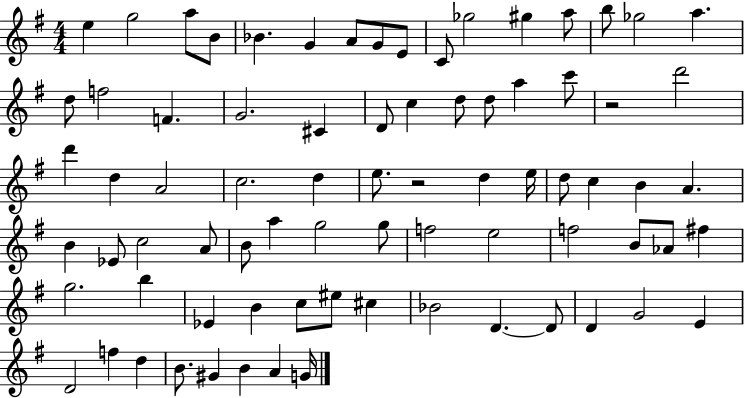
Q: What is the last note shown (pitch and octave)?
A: G4